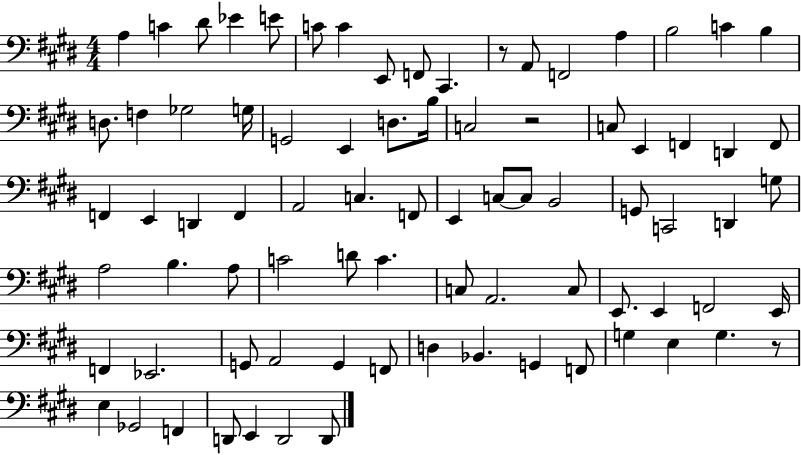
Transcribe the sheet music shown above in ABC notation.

X:1
T:
M:4/4
L:1/8
K:E clef=bass
A,2 =C2 D _E2 =E | =C =C2 E,, =F,, ^C,,3 | z A,, =F,,4 A,2 | B,4 =C2 B,2 |
=D,3/2 =F,2 _G,4 =G,/2 | =G,,4 E,,2 =D,3/2 B,/2 | =C,4 z4 | =C, E,,2 =F,,2 =D,,2 =F,, |
=F,,2 E,,2 =D,,2 =F,,2 | A,,4 =C,3 =F,, | E,,2 =C,- =C, B,,4 | =G,, =C,,4 =D,,2 =G, |
A,4 B,3 A, | =C4 =D =C3 | =C, A,,6 =C, | E,,3/2 E,,2 =F,,4 E,,/2 |
=F,,2 _E,,6 | =G,, A,,4 =G,,2 =F,, | =D,2 _B,,3 =G,,2 =F,, | =G,2 E,2 =G,3 z |
E,2 _G,,4 =F,,2 | =D,, E,,2 =D,,4 =D,, |]